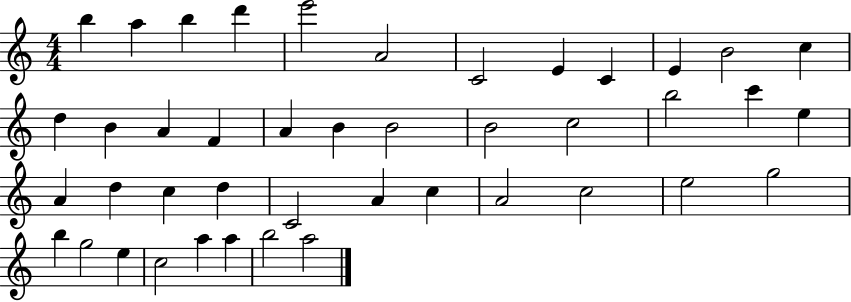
B5/q A5/q B5/q D6/q E6/h A4/h C4/h E4/q C4/q E4/q B4/h C5/q D5/q B4/q A4/q F4/q A4/q B4/q B4/h B4/h C5/h B5/h C6/q E5/q A4/q D5/q C5/q D5/q C4/h A4/q C5/q A4/h C5/h E5/h G5/h B5/q G5/h E5/q C5/h A5/q A5/q B5/h A5/h